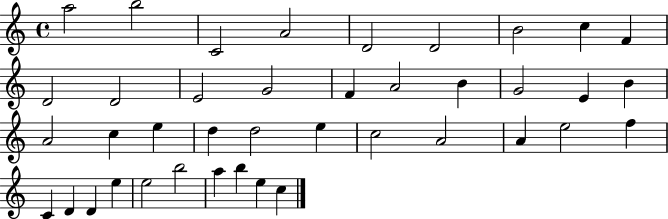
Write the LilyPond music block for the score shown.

{
  \clef treble
  \time 4/4
  \defaultTimeSignature
  \key c \major
  a''2 b''2 | c'2 a'2 | d'2 d'2 | b'2 c''4 f'4 | \break d'2 d'2 | e'2 g'2 | f'4 a'2 b'4 | g'2 e'4 b'4 | \break a'2 c''4 e''4 | d''4 d''2 e''4 | c''2 a'2 | a'4 e''2 f''4 | \break c'4 d'4 d'4 e''4 | e''2 b''2 | a''4 b''4 e''4 c''4 | \bar "|."
}